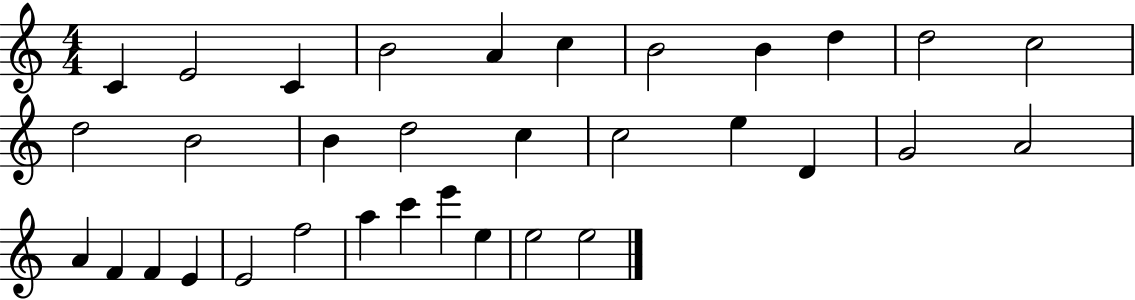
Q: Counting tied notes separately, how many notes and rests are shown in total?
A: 33